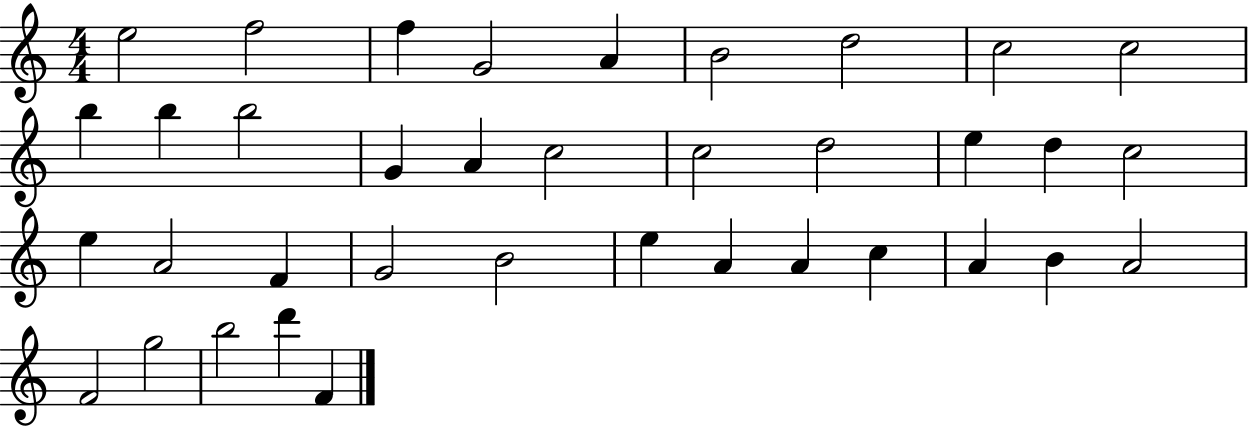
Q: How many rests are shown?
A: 0